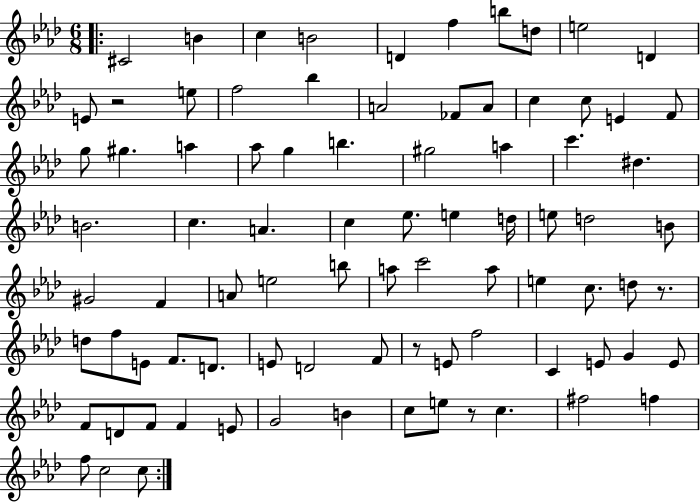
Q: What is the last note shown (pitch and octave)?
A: C5